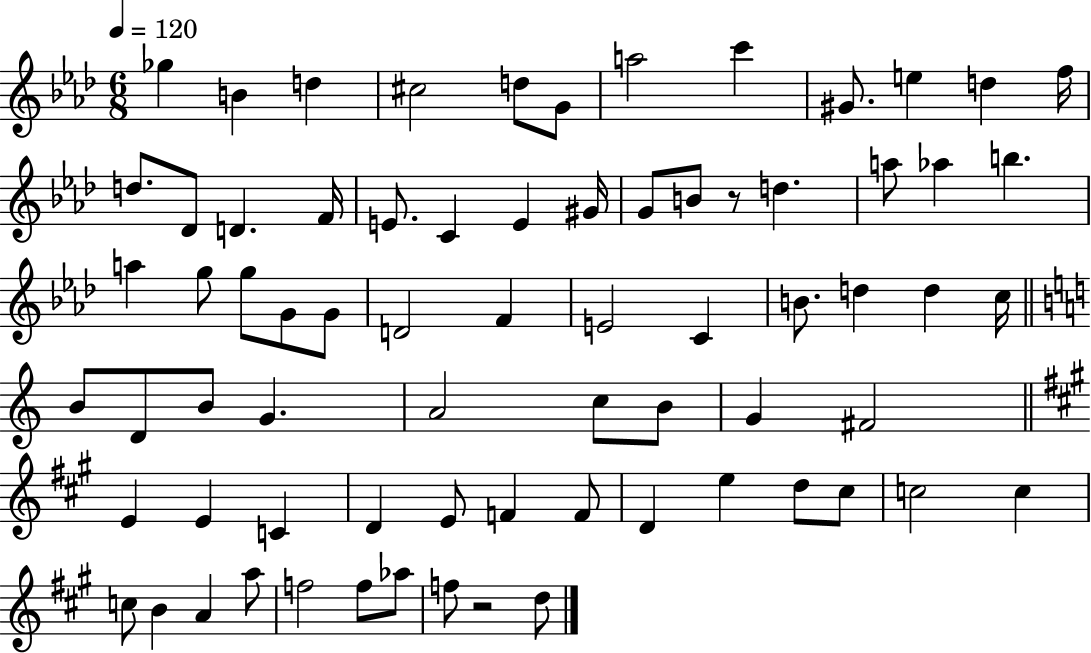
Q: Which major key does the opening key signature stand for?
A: Ab major